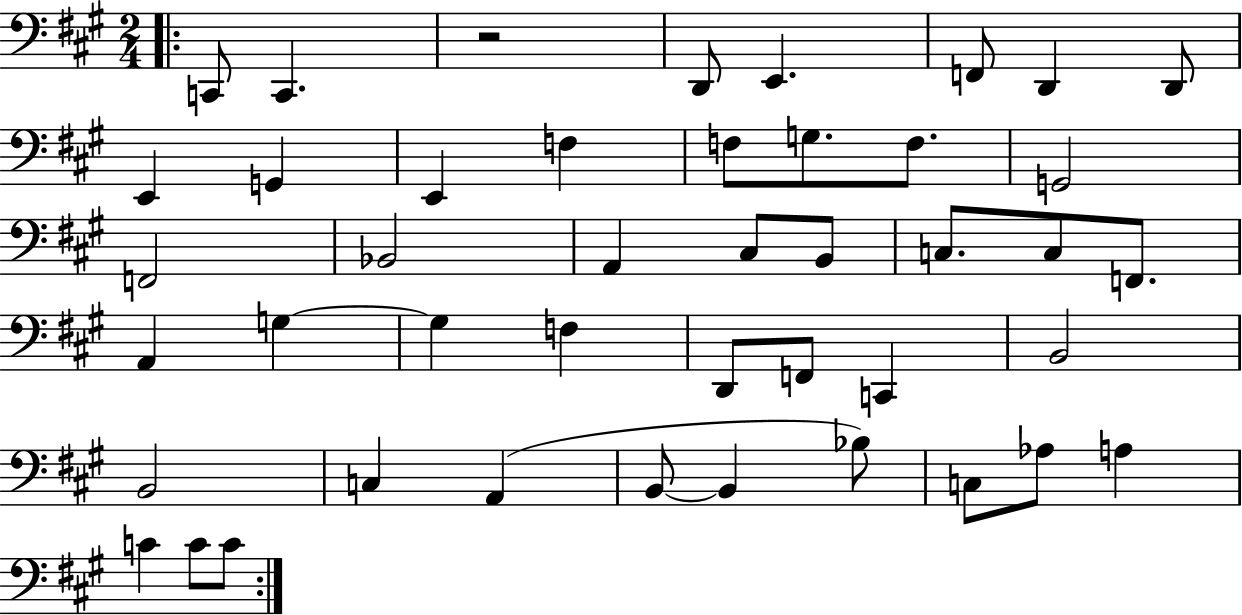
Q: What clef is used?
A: bass